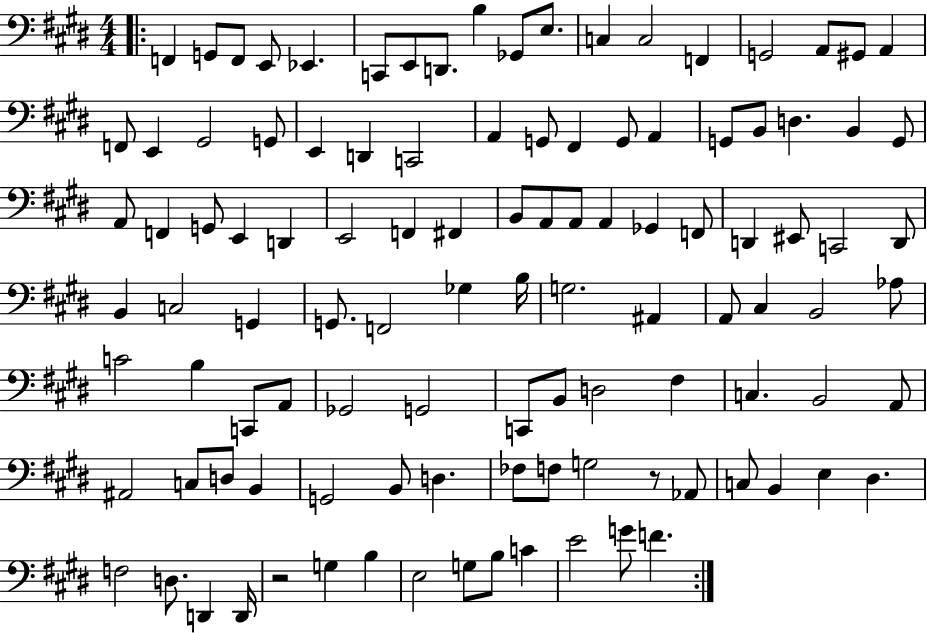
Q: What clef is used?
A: bass